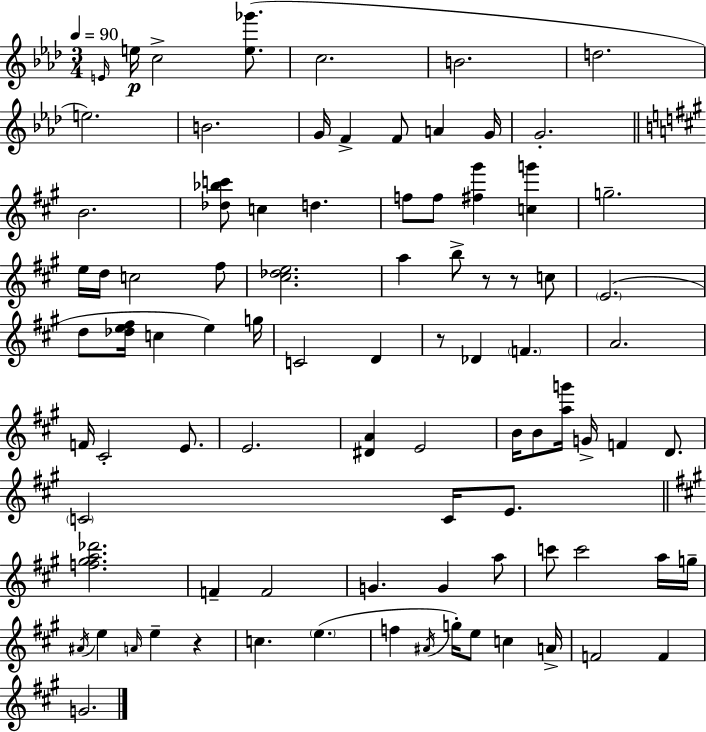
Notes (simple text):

{E4/s} E5/s C5/h [E5,Gb6]/e. C5/h. B4/h. D5/h. E5/h. B4/h. G4/s F4/q F4/e A4/q G4/s G4/h. B4/h. [Db5,Bb5,C6]/e C5/q D5/q. F5/e F5/e [F#5,G#6]/q [C5,G6]/q G5/h. E5/s D5/s C5/h F#5/e [C#5,Db5,E5]/h. A5/q B5/e R/e R/e C5/e E4/h. D5/e [Db5,E5,F#5]/s C5/q E5/q G5/s C4/h D4/q R/e Db4/q F4/q. A4/h. F4/s C#4/h E4/e. E4/h. [D#4,A4]/q E4/h B4/s B4/e [A5,G6]/s G4/s F4/q D4/e. C4/h C4/s E4/e. [F5,G#5,A5,Db6]/h. F4/q F4/h G4/q. G4/q A5/e C6/e C6/h A5/s G5/s {A#4/s} E5/q {A4/s} E5/q R/q C5/q. E5/q. F5/q {A#4/s} G5/s E5/e C5/q A4/s F4/h F4/q G4/h.